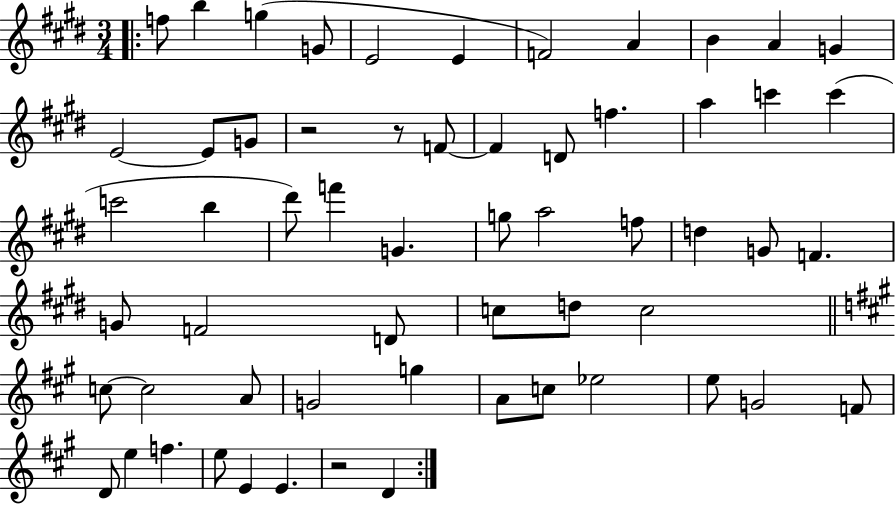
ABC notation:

X:1
T:
M:3/4
L:1/8
K:E
|: =f b2 (=g2 =G | E4 E2 | =F4) A2 | B2 A2 =G2 |
E4- E =G | z4 z =F- | =F2 =D =f3 | a2 =c'2 (=c'2 |
=c'4 b2 | d') =f'2 =G3 | =g a4 =f | =d2 =G =F3 |
=G =F4 =D | =c =d =c4 ||
K:A
=c- =c4 A | =G4 =g2 | A =c _e4 | e =G4 =F |
D e2 =f3 | e E2 E3 | z4 D2 :|